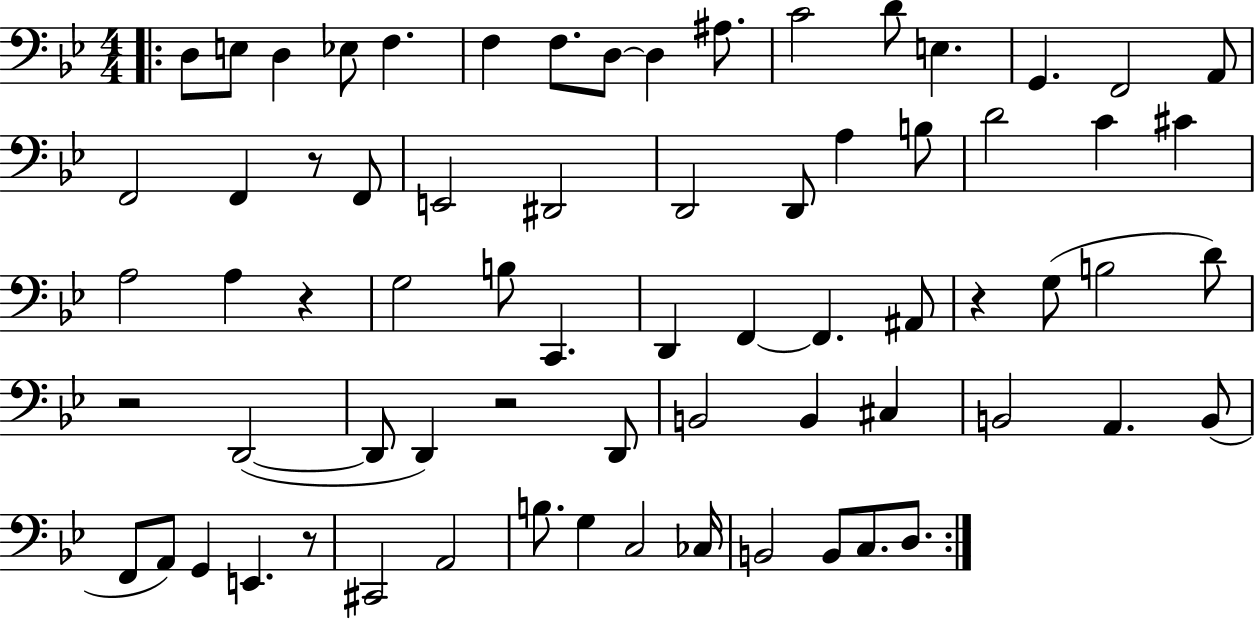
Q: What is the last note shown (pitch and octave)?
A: D3